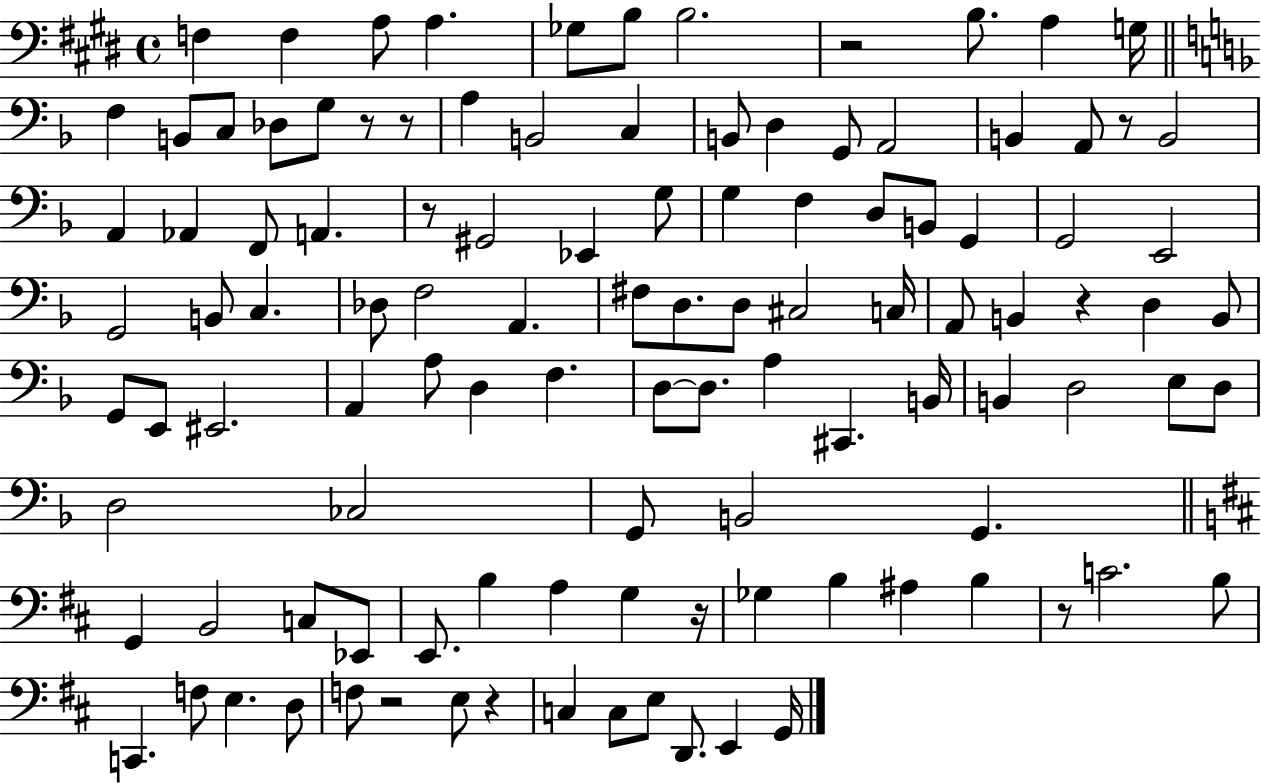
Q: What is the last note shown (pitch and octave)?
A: G2